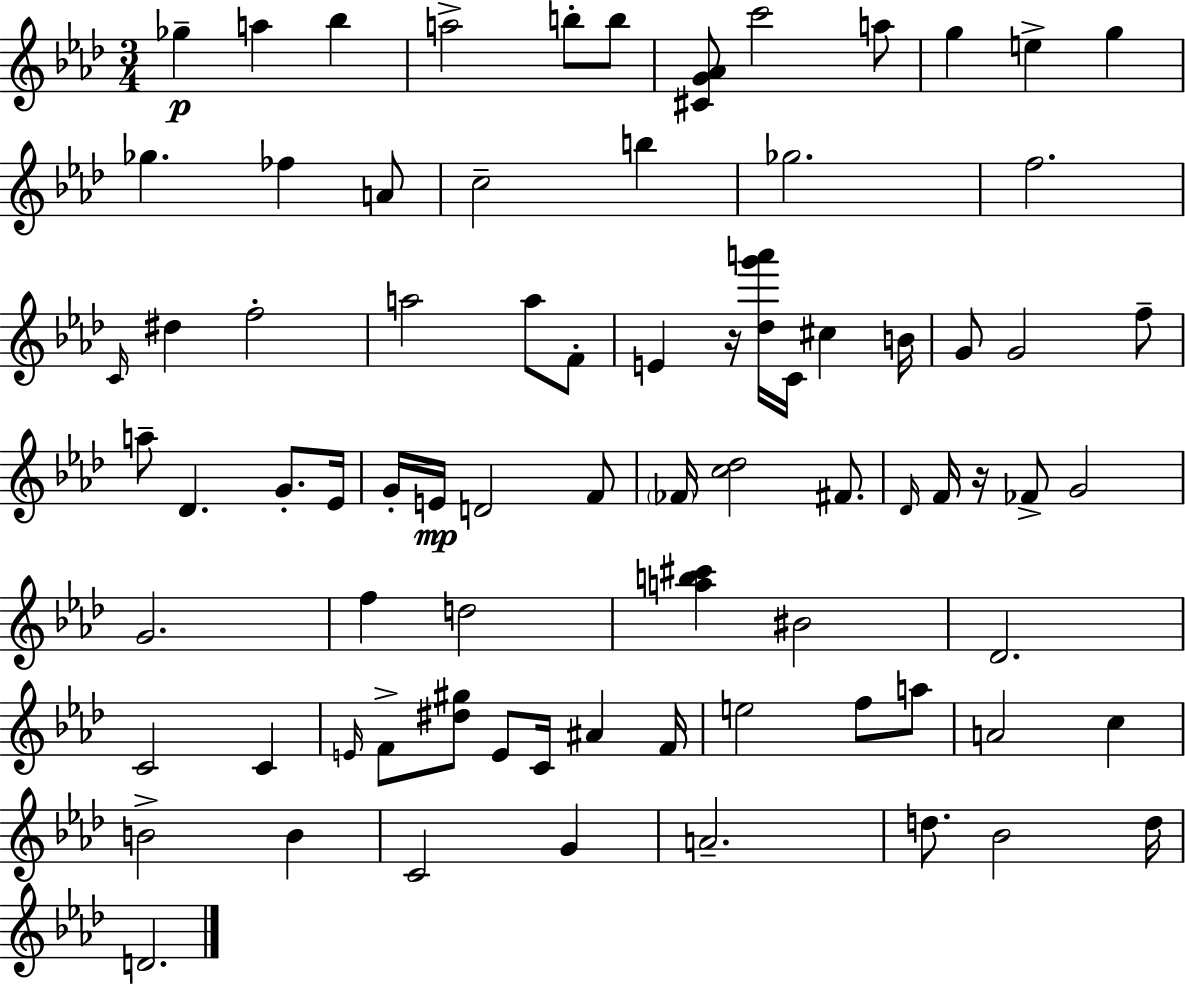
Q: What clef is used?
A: treble